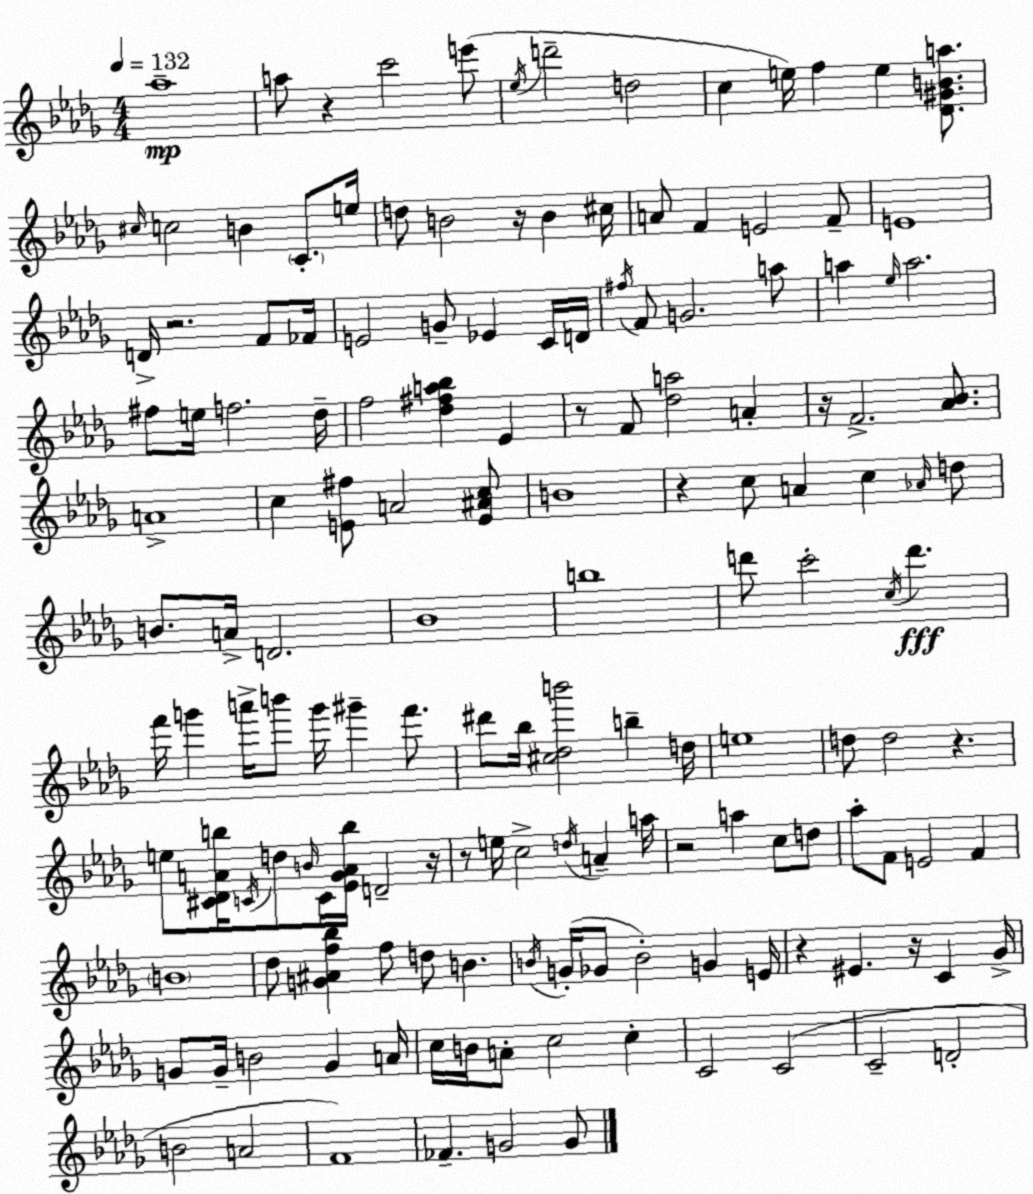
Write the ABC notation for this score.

X:1
T:
M:4/4
L:1/8
Q:1/4=132
K:Bbm
!mp!!tenuto!a8 | =a z2 c'4 (=e' | {/e/2} !tenuto!=d'4 =d4 | c2 =e/2) f2 =e2 [D^G=B=a]3/2 |
{^c/2} =c4 =B2 .=C3/2 =e/2 | =d =B4 z/2 =B2 ^c/2 | =A F2 =E4 !tenuto!F | =E8 |
!accent!=D/2 z6 F _F/2 | =E4 !tenuto!=G _E2 C/2 =D/2 | {/^f/2} =F =G6 =a | =a2 {e/2} =a6 |
^f =e/2 =f6 !tenuto!d/2 | f4 [d^f=ab]2 E2 | z F [d=a]4 .=A2 | z/2 !accent!F6 [AB]3/2 |
!accent!=A8 | c2 [=E^f] =A4 [=E^Ac] | =B8 | z2 c =A2 c2 {_A/2} =d |
=B3/2 !accent!=A/2 =D6 | B8 | =b8 | =d' .c'4 {/c/2} !fff!=d'3 |
f'/2 =g'2 !accent!=a'/2 =b' =g'/2 !tenuto!^g'2 f'3/2 | ^d' b/2 [^c_d=b']4 !tenuto!=b2 =d/2 | =e8 | =d =d4 z3 |
=e [^CD=A=b]/2 {/=C/2} =d {=B/2} =C/2 [_EG=A=b]/2 !tenuto!=D4 z/2 | z =e/2 !accent!c4 {/=d/2} !tenuto!=A2 =a/2 | z4 =a2 c =d | .a F =E4 F2 |
=B8 | d [=G^Afb]2 f =d =B3 | {/=B/2} (.=G/2 _G .=B4) =G2 =E/2 | z2 ^E3 z/2 C2 !accent!G/2 |
=G !tenuto!=G/2 =B4 =G2 =A/2 | c/2 =B/2 .=A c4 .c2 | C4 (C4 | !tenuto!C4 .=D4 |
=B4 =A4 | F8) | !tenuto!_F3 =G4 =G |]